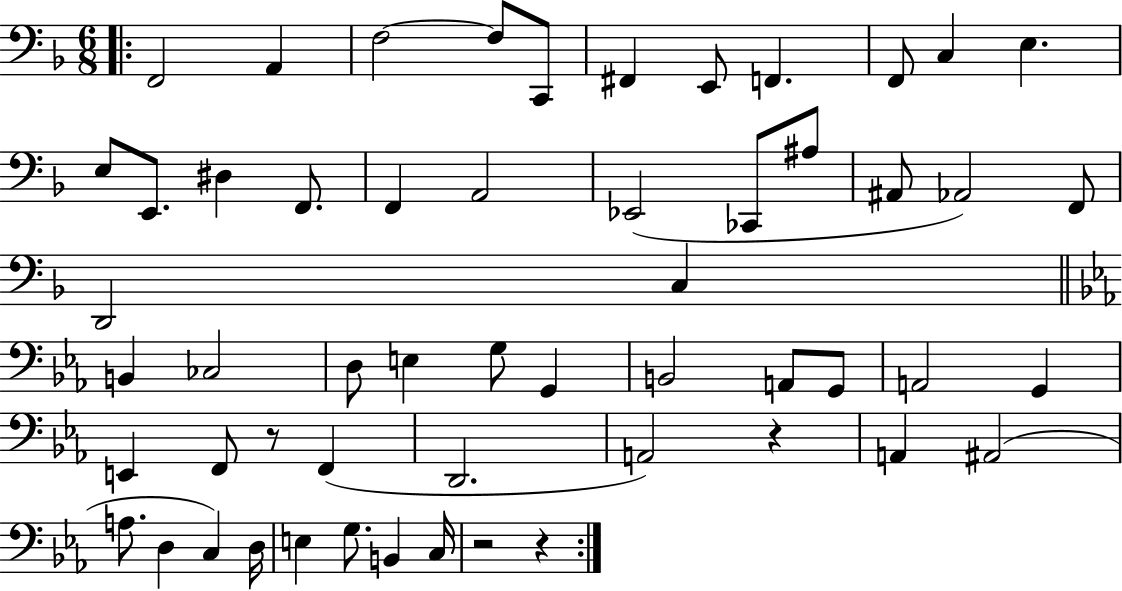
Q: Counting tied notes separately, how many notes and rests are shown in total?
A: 55